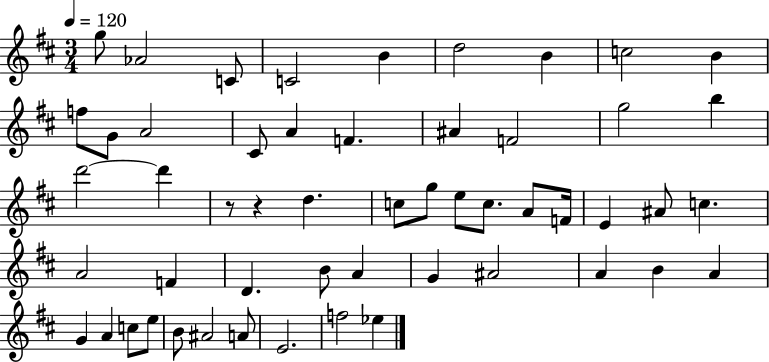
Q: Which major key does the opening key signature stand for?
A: D major